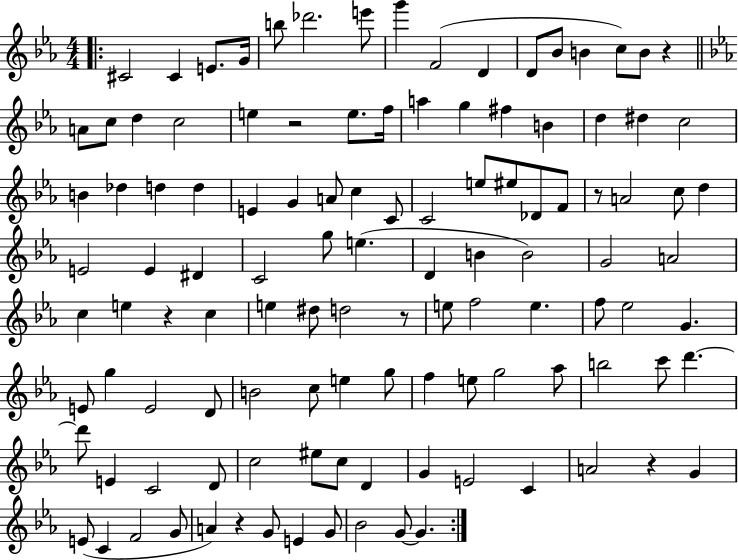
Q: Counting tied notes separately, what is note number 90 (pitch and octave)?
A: E#5